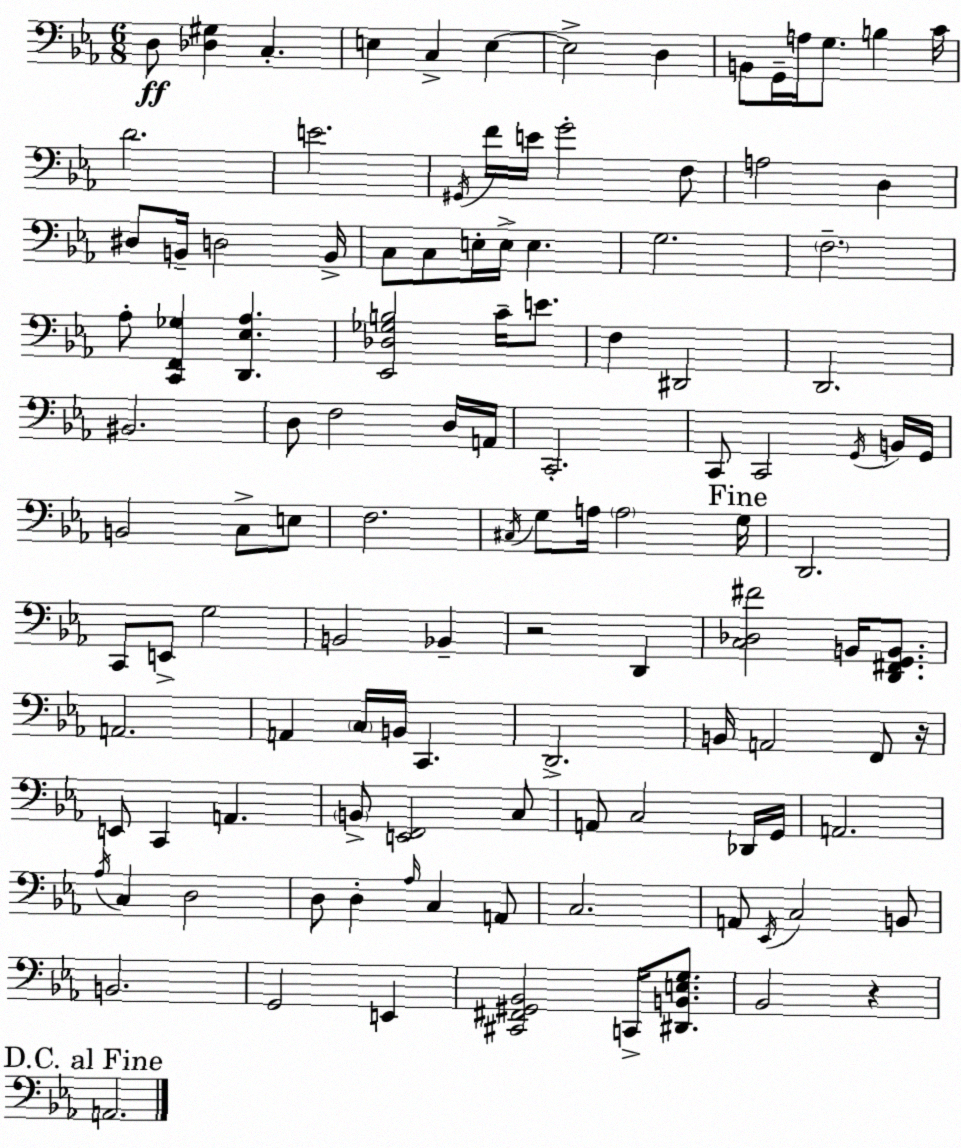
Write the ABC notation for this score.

X:1
T:
M:6/8
L:1/8
K:Cm clef=bass
!ff!D, [_D,^G,]2 .C,3 | =E,2 !accent!C,2 =E,2- | !accent!=E,4 D,2 | =B,, !tenuto!G,,/2 =A,/2 G,3/2 =B,2 C/2 |
D6 | =E6 | {/^G,,/2} F/2 =E/2 .=G4 F, | =A,4 D,2 |
^D, !tenuto!=B,,/2 =D,4 !accent!=B,,/2 | C, C, .=E,/2 !accent!=E,/2 =E,3 | G,6 | !tenuto!F,6 |
.A, [C,,F,,_G,]2 [D,,E,A,]3 | [E,,_D,_G,=B,]4 !tenuto!C/2 =E3/2 | F,2 ^D,,4 | D,,6 |
^B,,6 | D, F,4 D,/2 =A,,/2 | .C,,6 | C,, C,,4 {/G,,/2} =B,,/2 G,,/2 |
=B,,4 !accent!C, =E, | F,6 | {/^C,/2} G, =A,/2 =A,4 G,/2 "^Fine"| D,,6 |
C,, !accent!=E,, G,4 | =B,,4 !tenuto!_B,,2 | z4 D,,2 | [C,_D,^F]4 =B,,/2 [=D,,^F,,G,,=B,,]3/2 |
=A,,6 | =A,,2 C,/2 =B,,/2 C,,3 | !accent!D,,6 | =B,,/2 =A,,4 F,, z/2 |
=E,, C,,2 =A,,3 | !accent!=B,, [=E,,F,,]4 C, | =A,, C,4 _D,,/2 G,,/2 | =A,,6 |
{/A,/2} C,2 D,4 | D, .D,2 {A,/2} C,2 =A,, | C,6 | =A,, {/E,,/2} C,4 =B,, |
=B,,6 | G,,4 =E,,2 | [^C,,^F,,^G,,B,,]4 !accent!=C,,/2 [^D,,=B,,=E,=G,]3/2 | B,,4 z2 |
=A,,6 "^D.C. al Fine"|]